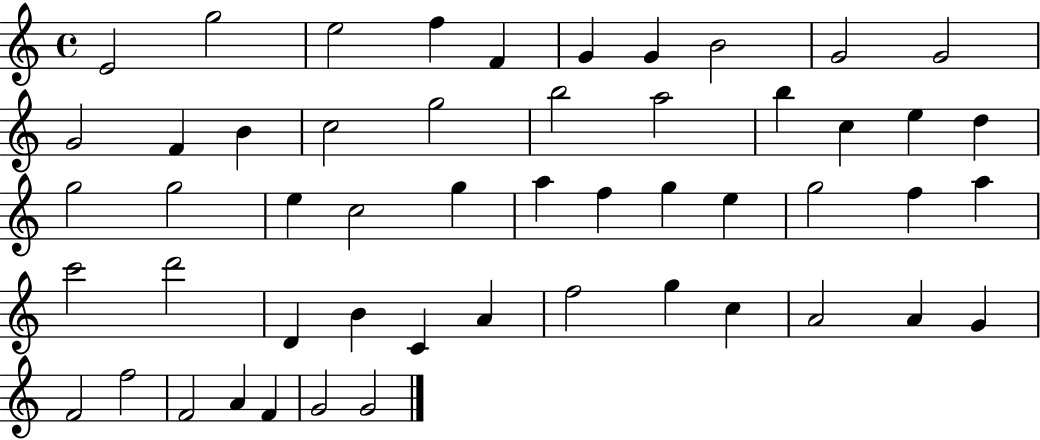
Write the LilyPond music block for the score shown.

{
  \clef treble
  \time 4/4
  \defaultTimeSignature
  \key c \major
  e'2 g''2 | e''2 f''4 f'4 | g'4 g'4 b'2 | g'2 g'2 | \break g'2 f'4 b'4 | c''2 g''2 | b''2 a''2 | b''4 c''4 e''4 d''4 | \break g''2 g''2 | e''4 c''2 g''4 | a''4 f''4 g''4 e''4 | g''2 f''4 a''4 | \break c'''2 d'''2 | d'4 b'4 c'4 a'4 | f''2 g''4 c''4 | a'2 a'4 g'4 | \break f'2 f''2 | f'2 a'4 f'4 | g'2 g'2 | \bar "|."
}